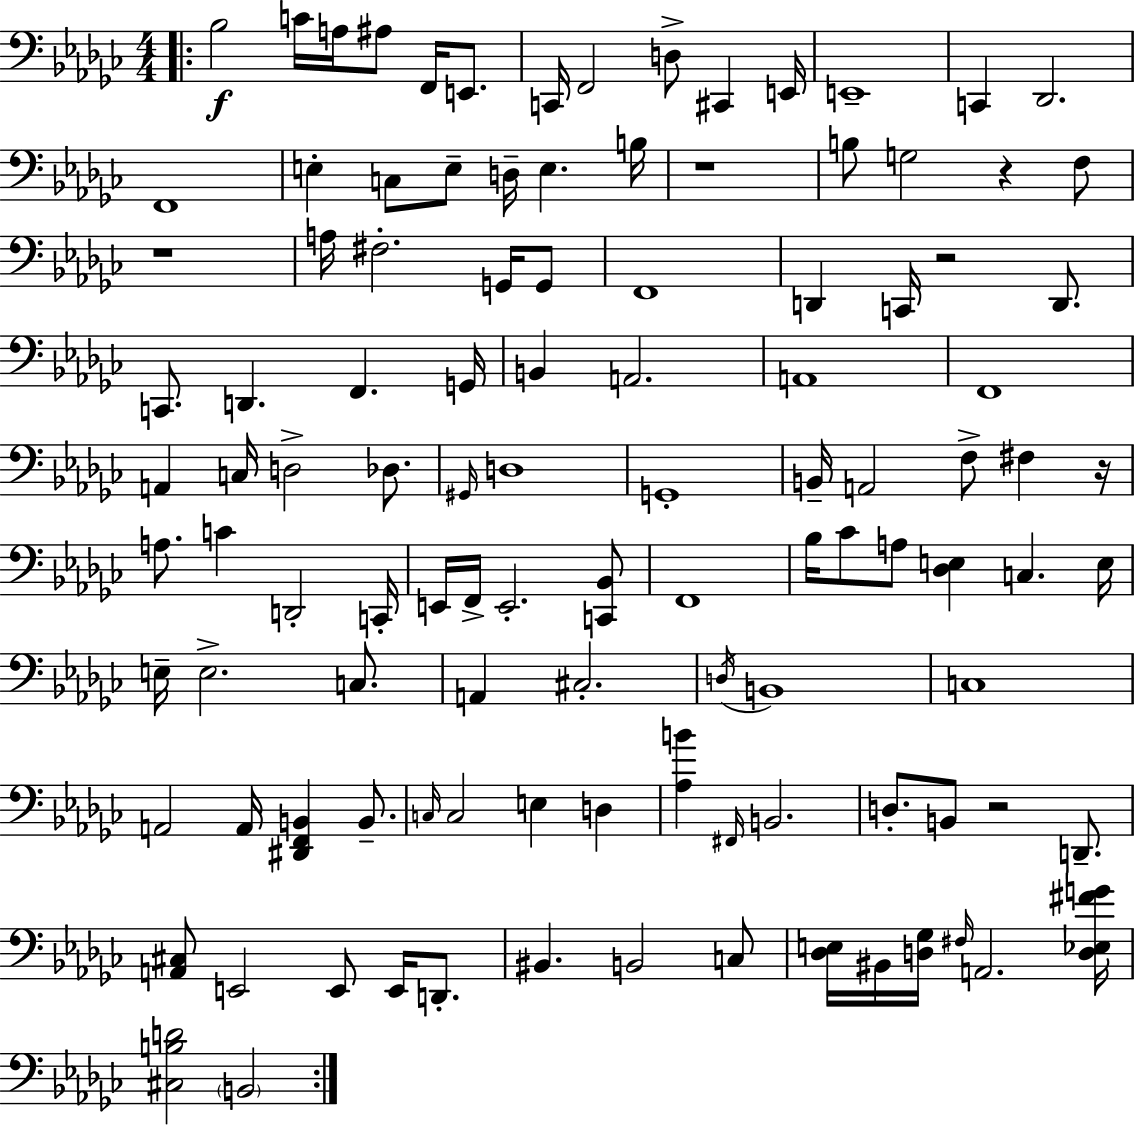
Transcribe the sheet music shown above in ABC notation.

X:1
T:
M:4/4
L:1/8
K:Ebm clef=bass
|: !f!B,4 =C/2 =A,/2 ^A, F,,/2 =E,,3/2 | =C,,/2 F,,4 !accent!=D, ^C,,2 =E,,/2 | !tenuto!=E,,8 | =C,,2 D,,6 |
F,,8 | .=E,2 =C, !tenuto!=E, !tenuto!=D,/2 =E,3 =B,/2 | z8 | =B, =G,4 z2 F, |
z8 | =A,/2 .^F,6 =G,,/2 =G,, | F,,8 | =D,,2 =C,,/2 z4 =D,,3/2 |
=C,,3/2 =D,,3 F,,3 =G,,/2 | =B,,2 =A,,6 | =A,,8 | F,,8 |
=A,,2 =C,/2 !accent!=D,4 _D,3/2 | {^G,,/2} =D,8 | .=G,,8 | !tenuto!=B,,/2 =A,,4 !accent!F, ^F,2 z/2 |
=A,3/2 =C2 .=D,,4 .=C,,/2 | =E,,/2 !accent!F,,/2 .=E,,6 [=C,,B,,] | F,,8 | B,/2 C =A, [D,=E,]2 =C,3 =E,/2 |
!tenuto!=E,/2 !accent!=E,6 =C,3/2 | =A,,2 .^C,6 | {/=D,/2} =B,,8 | =C,8 |
=A,,4 =A,,/2 [^D,,F,,=B,,]2 !tenuto!=B,,3/2 | {=C,/2} =C,4 =E,2 =D,2 | [A,=B]2 {^F,,/2} =B,,6 | .=D,3/2 =B,, z4 !tenuto!=D,,3/2 |
[=A,,^C,] =E,,4 =E,, =E,,/2 .=D,,3/2 | ^B,,3 =B,,4 =C, | [D,=E,]/2 ^B,,/2 [=D,G,]/2 {^F,/2} =A,,6 [=D,_E,^F=G]/2 | [^C,=B,=D]4 =B,,4 :|